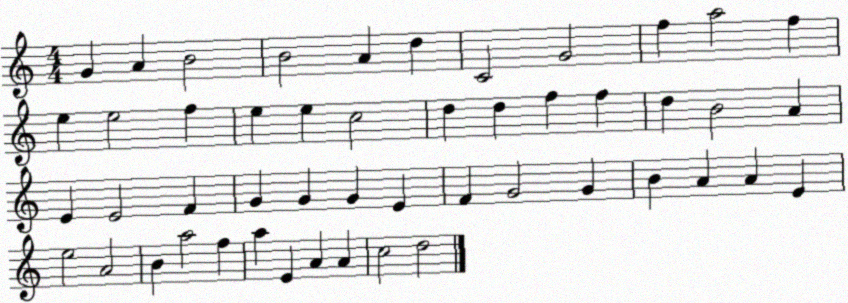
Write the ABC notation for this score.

X:1
T:
M:4/4
L:1/8
K:C
G2 A2 B4 | B4 A2 d2 | C4 G4 | f2 a4 f2 |
e2 e4 f2 | e2 e2 c4 | d2 d2 f2 f2 | d2 B4 A2 |
E2 E4 F2 | G2 G2 G2 E2 | F2 G4 G2 | B2 A2 A2 E2 |
e4 A4 | B2 a4 f2 | a2 E2 A2 A2 | c4 d4 |]